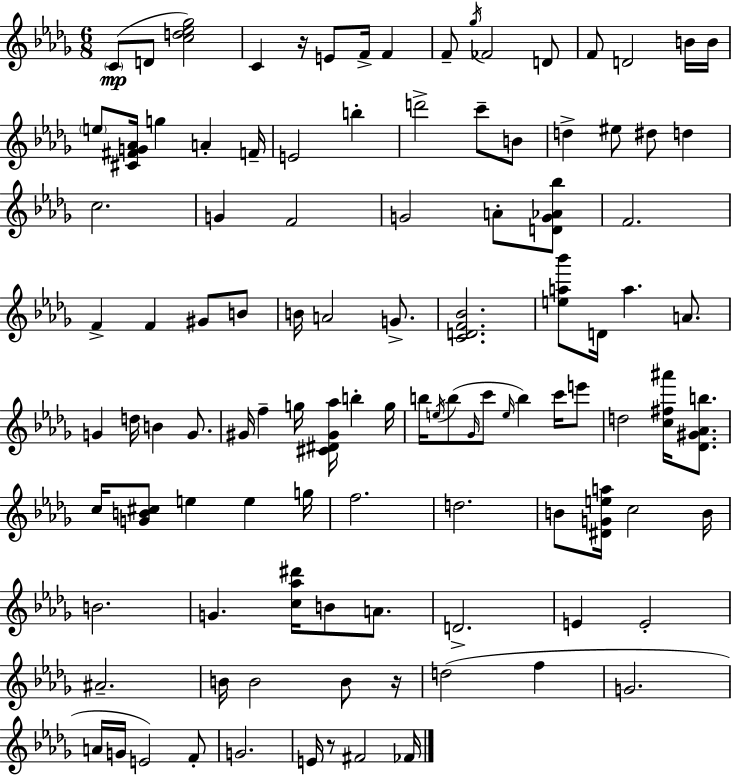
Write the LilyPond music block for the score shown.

{
  \clef treble
  \numericTimeSignature
  \time 6/8
  \key bes \minor
  \parenthesize c'8(\mp d'8 <c'' d'' ees'' ges''>2) | c'4 r16 e'8 f'16-> f'4 | f'8-- \acciaccatura { ges''16 } fes'2 d'8 | f'8 d'2 b'16 b'16 | \break \parenthesize e''8 <cis' fis' g' aes'>16 g''4 a'4-. f'16-- | e'2 b''4-. | d'''2-> c'''8-- b'8 | d''4-> eis''8 dis''8 d''4 | \break c''2. | g'4 f'2 | g'2 a'8-. <d' g' aes' bes''>8 | f'2. | \break f'4-> f'4 gis'8 b'8 | b'16 a'2 g'8.-> | <c' d' f' bes'>2. | <e'' a'' bes'''>8 d'16 a''4. a'8. | \break g'4 d''16 b'4 g'8. | gis'16 f''4-- g''16 <cis' dis' gis' aes''>16 b''4-. g''16 | b''16 \acciaccatura { e''16 } b''8( \grace { ges'16 } c'''8 \grace { e''16 } b''4) c'''16 e'''8 | d''2 <c'' fis'' ais'''>16 <des' gis' aes' b''>8. | \break c''16 <g' b' cis''>8 e''4 e''4 g''16 | f''2. | d''2. | b'8 <dis' g' e'' a''>16 c''2 b'16 | \break b'2. | g'4. <c'' aes'' dis'''>16 b'8 a'8. | d'2.-> | e'4 e'2-. | \break ais'2.-- | b'16 b'2 b'8 r16 | d''2( f''4 | g'2. | \break a'16 g'16 e'2) f'8-. | g'2. | e'16 r8 fis'2 fes'16 | \bar "|."
}